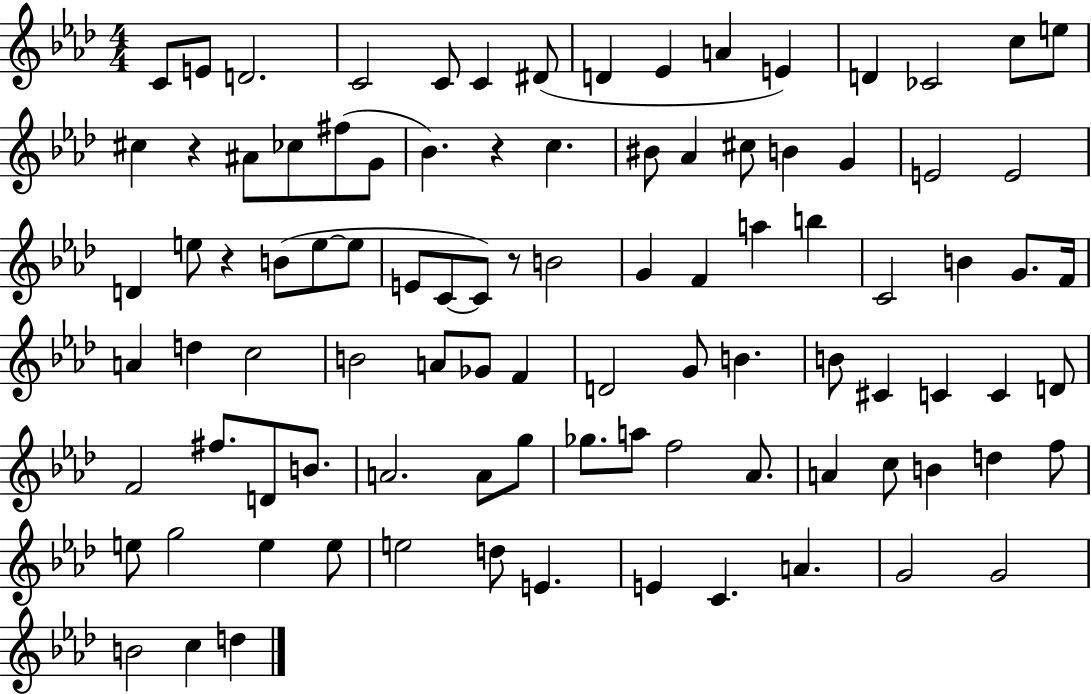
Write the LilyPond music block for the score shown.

{
  \clef treble
  \numericTimeSignature
  \time 4/4
  \key aes \major
  c'8 e'8 d'2. | c'2 c'8 c'4 dis'8( | d'4 ees'4 a'4 e'4) | d'4 ces'2 c''8 e''8 | \break cis''4 r4 ais'8 ces''8 fis''8( g'8 | bes'4.) r4 c''4. | bis'8 aes'4 cis''8 b'4 g'4 | e'2 e'2 | \break d'4 e''8 r4 b'8( e''8~ e''8 | e'8 c'8~ c'8) r8 b'2 | g'4 f'4 a''4 b''4 | c'2 b'4 g'8. f'16 | \break a'4 d''4 c''2 | b'2 a'8 ges'8 f'4 | d'2 g'8 b'4. | b'8 cis'4 c'4 c'4 d'8 | \break f'2 fis''8. d'8 b'8. | a'2. a'8 g''8 | ges''8. a''8 f''2 aes'8. | a'4 c''8 b'4 d''4 f''8 | \break e''8 g''2 e''4 e''8 | e''2 d''8 e'4. | e'4 c'4. a'4. | g'2 g'2 | \break b'2 c''4 d''4 | \bar "|."
}